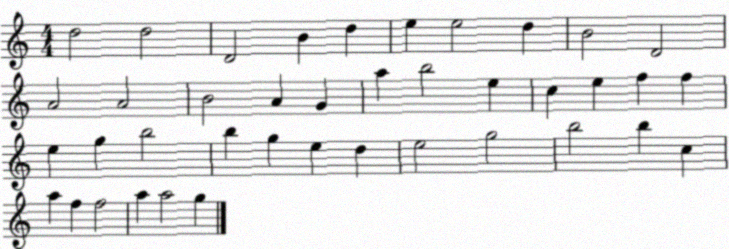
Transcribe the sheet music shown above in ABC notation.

X:1
T:
M:4/4
L:1/8
K:C
d4 d4 | D4 B2 d2 | e2 e4 d2 | B4 D4 |
A4 A4 | B4 A2 G2 | a2 b4 e2 | c2 e2 f2 f2 |
e2 g2 b4 | b2 g2 e2 d2 | e4 g4 | b4 b2 c2 |
a2 f2 f4 | a2 a4 g2 |]